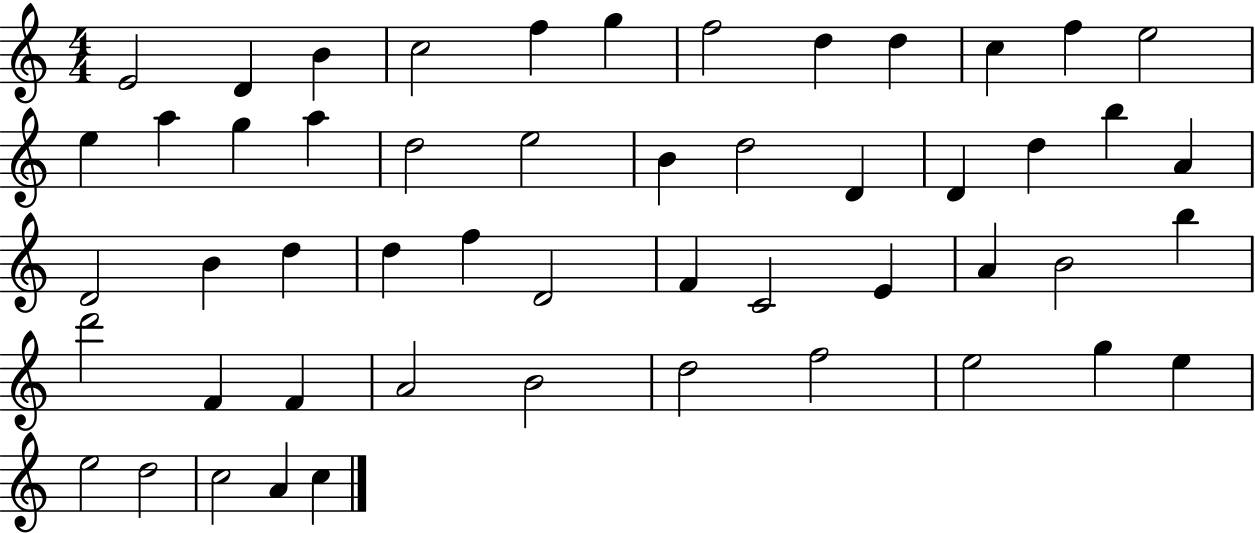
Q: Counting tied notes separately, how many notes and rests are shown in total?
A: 52